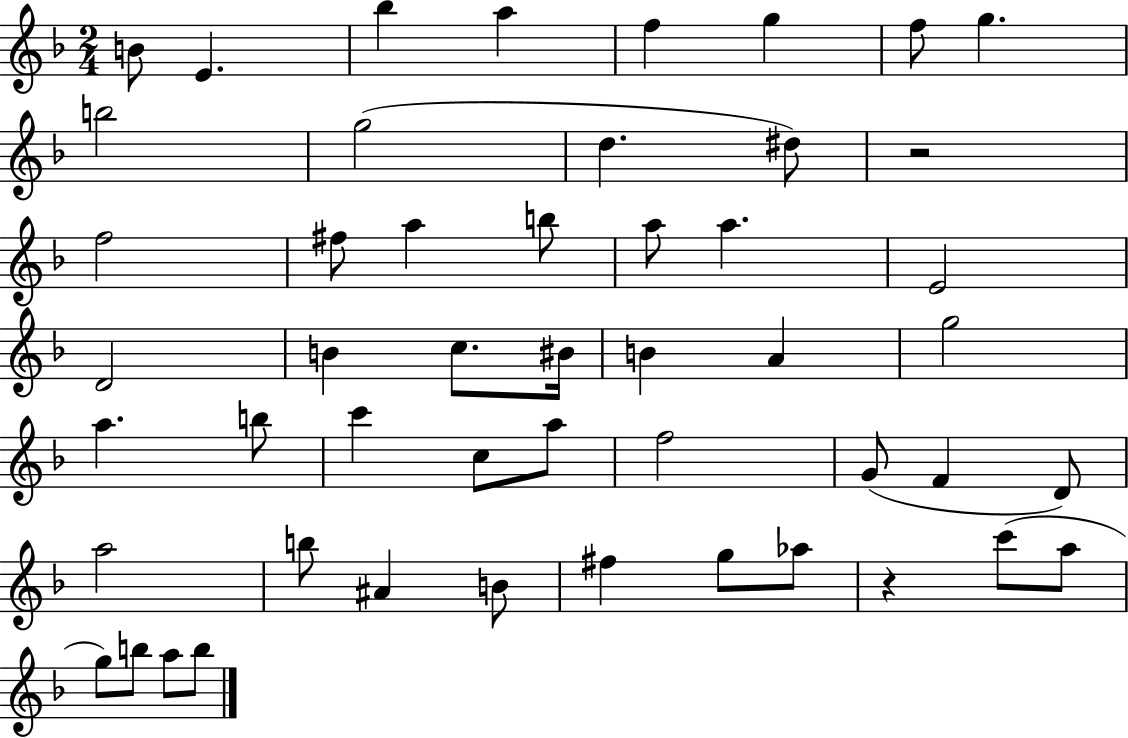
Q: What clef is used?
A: treble